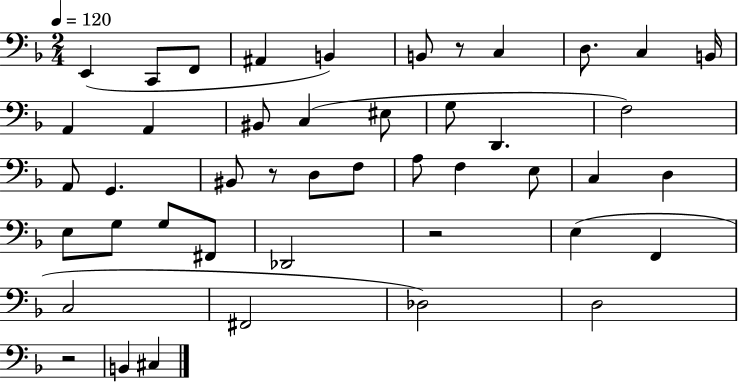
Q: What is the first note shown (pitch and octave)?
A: E2